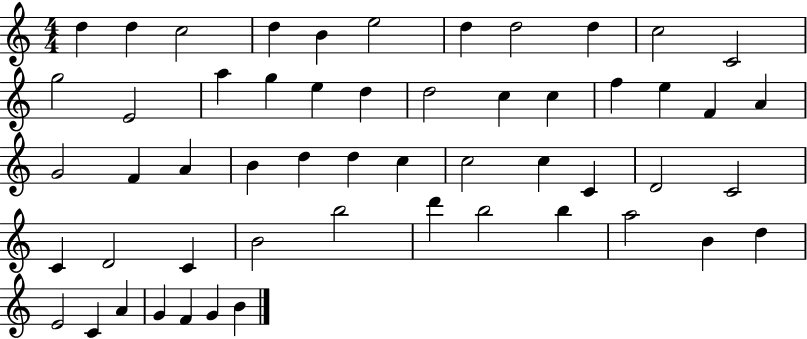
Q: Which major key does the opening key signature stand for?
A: C major